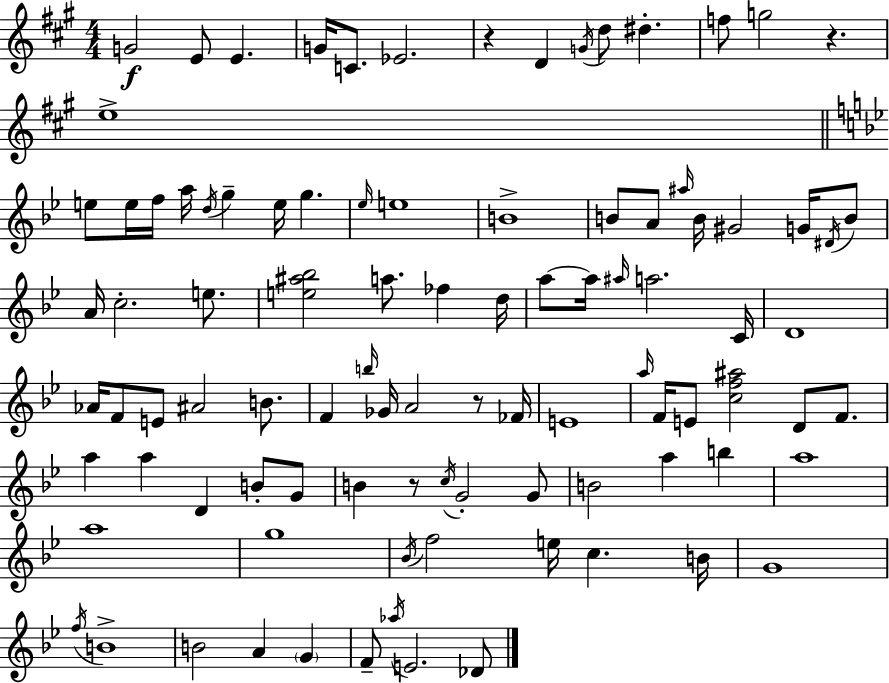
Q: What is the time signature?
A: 4/4